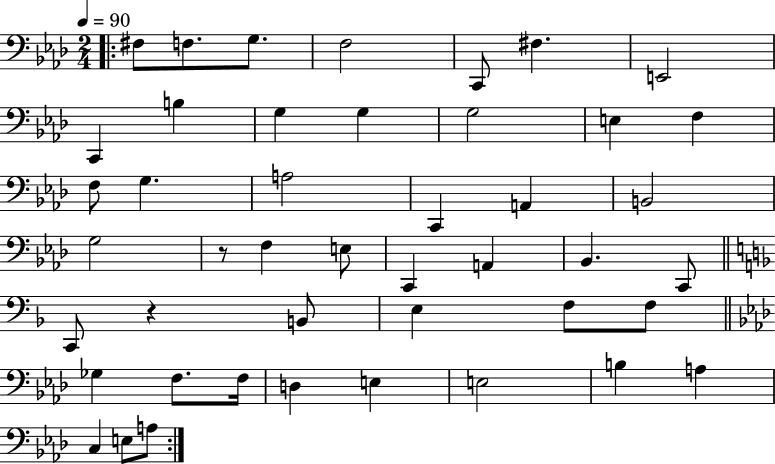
X:1
T:
M:2/4
L:1/8
Q:1/4=90
K:Ab clef=bass
|: ^F, =F,3/2 G,3/2 | F,4 | C,, ^F,3 | =E,,4 |
C,,2 =B,2 | G,2 G,2 | G,4 | =E,2 F,2 |
F, G,3 | =A,4 | C,,2 =A,,2 | =B,,4 |
G,4 | z F,2 =E, | C,,2 =A,,2 | B,,3 C,, ||
K:F clef=bass
C,, z2 =B,, | E,2 F, F, ||
K:Fm clef=bass
_G,2 F,3/2 F,/2 | =D,2 =E,2 | =E,4 | =B,2 =A,2 |
C,2 =E, =A, :|